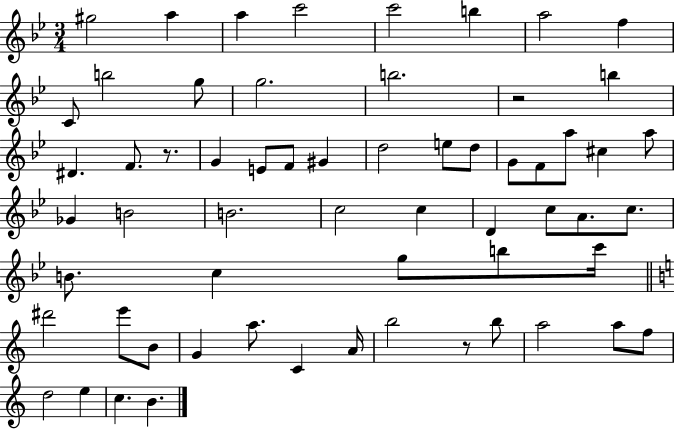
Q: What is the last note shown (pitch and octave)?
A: B4